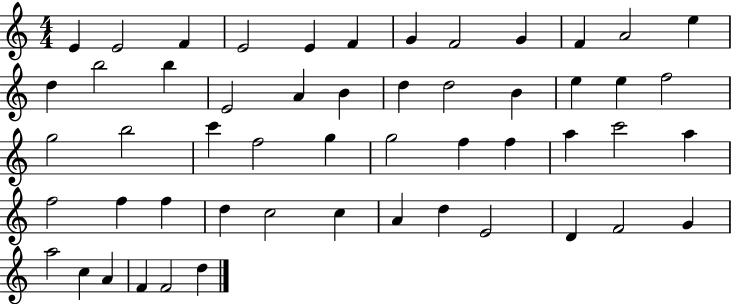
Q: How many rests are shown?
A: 0